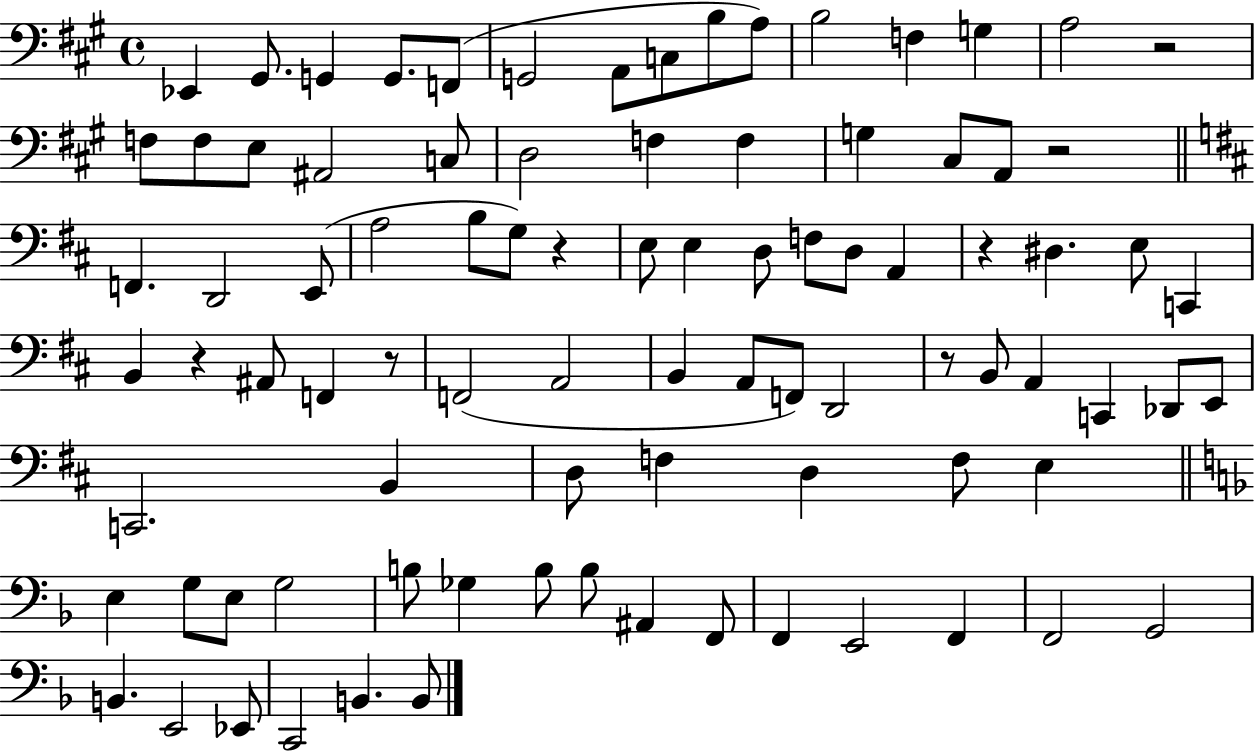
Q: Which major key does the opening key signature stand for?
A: A major